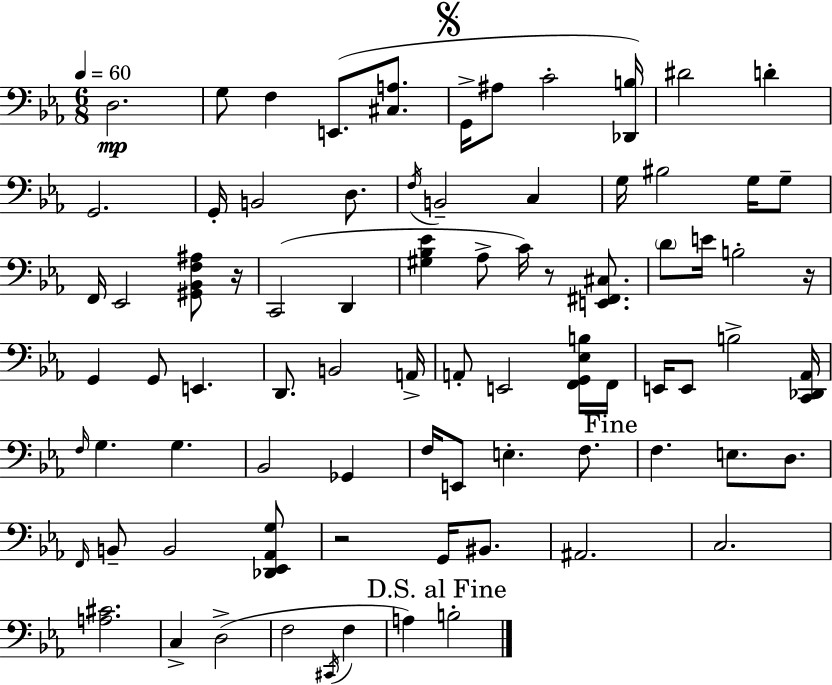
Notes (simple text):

D3/h. G3/e F3/q E2/e. [C#3,A3]/e. G2/s A#3/e C4/h [Db2,B3]/s D#4/h D4/q G2/h. G2/s B2/h D3/e. {F3/s} B2/h C3/q G3/s B#3/h G3/s G3/e F2/s Eb2/h [G#2,Bb2,F3,A#3]/e R/s C2/h D2/q [G#3,Bb3,Eb4]/q Ab3/e C4/s R/e [E2,F#2,C#3]/e. D4/e E4/s B3/h R/s G2/q G2/e E2/q. D2/e. B2/h A2/s A2/e E2/h [F2,G2,Eb3,B3]/s F2/s E2/s E2/e B3/h [C2,Db2,Ab2]/s {F3/s} G3/q. G3/q. Bb2/h Gb2/q F3/s E2/e E3/q. F3/e. F3/q. E3/e. D3/e. {F2/s} B2/e B2/h [Db2,Eb2,Ab2,G3]/e R/h G2/s B#2/e. A#2/h. C3/h. [A3,C#4]/h. C3/q D3/h F3/h {C#2/s} F3/q A3/q B3/h